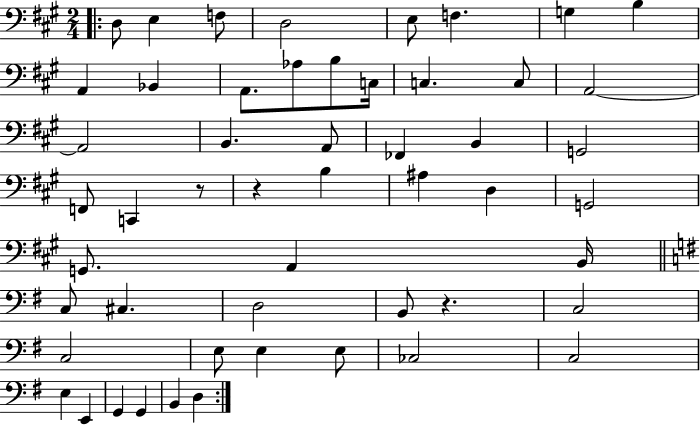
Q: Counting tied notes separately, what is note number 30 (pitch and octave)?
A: G2